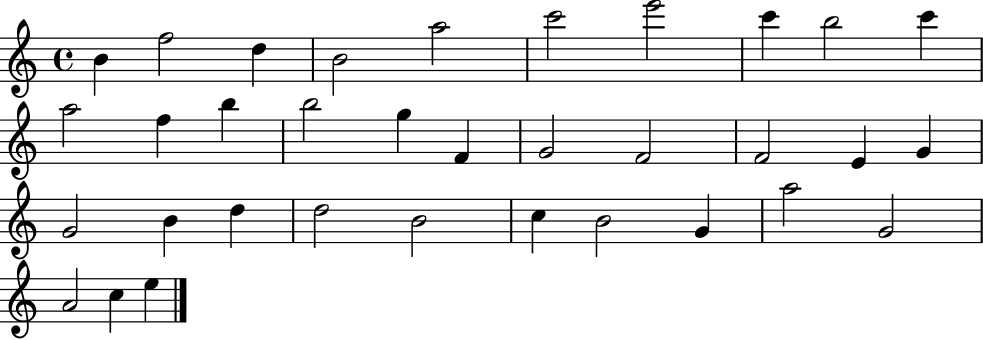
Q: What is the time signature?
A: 4/4